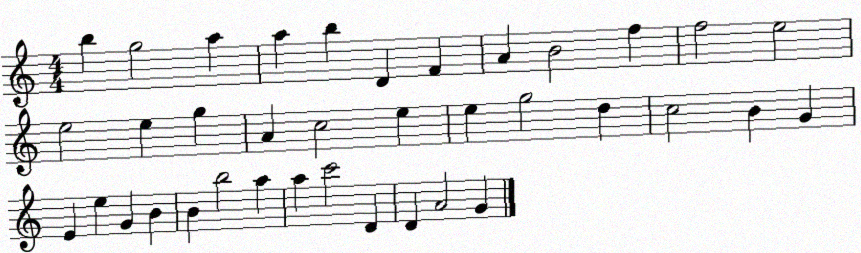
X:1
T:
M:4/4
L:1/8
K:C
b2 g4 a2 | a2 b2 D2 F2 | A2 B4 f2 | f4 e4 |
e4 e2 g2 | A2 c4 e2 | e2 g4 d2 | c4 B2 G2 |
E2 e2 G2 B2 | B2 b4 a2 | a2 c'4 D2 | D2 A4 G2 |]